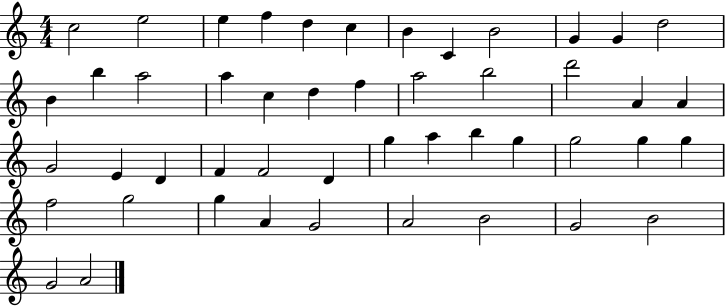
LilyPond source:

{
  \clef treble
  \numericTimeSignature
  \time 4/4
  \key c \major
  c''2 e''2 | e''4 f''4 d''4 c''4 | b'4 c'4 b'2 | g'4 g'4 d''2 | \break b'4 b''4 a''2 | a''4 c''4 d''4 f''4 | a''2 b''2 | d'''2 a'4 a'4 | \break g'2 e'4 d'4 | f'4 f'2 d'4 | g''4 a''4 b''4 g''4 | g''2 g''4 g''4 | \break f''2 g''2 | g''4 a'4 g'2 | a'2 b'2 | g'2 b'2 | \break g'2 a'2 | \bar "|."
}